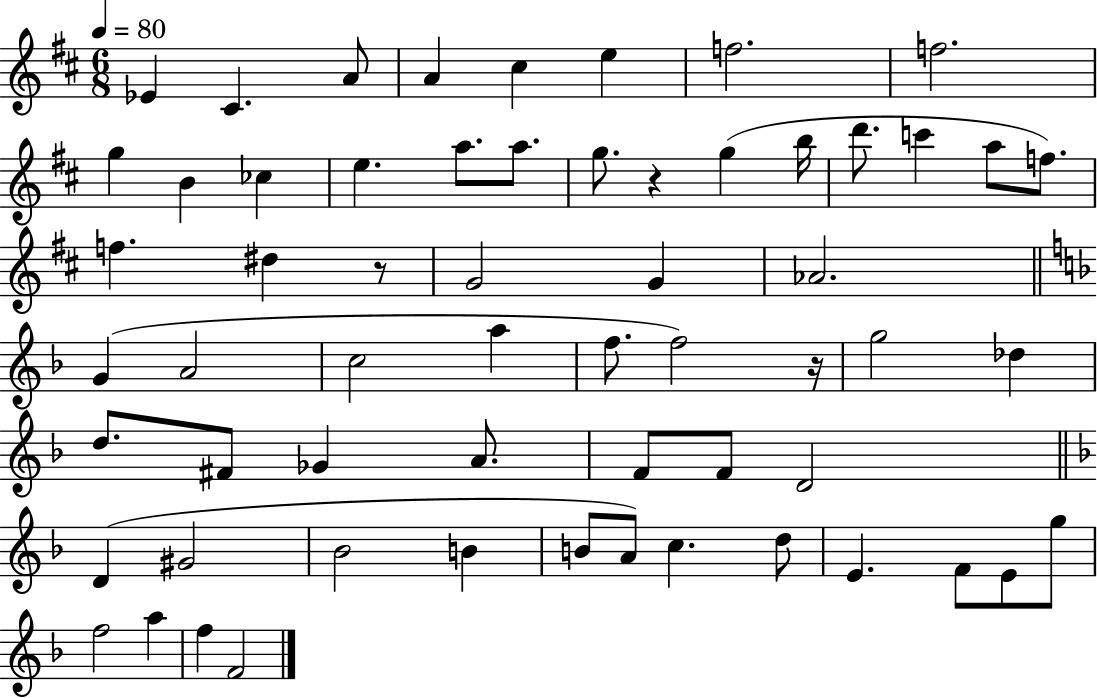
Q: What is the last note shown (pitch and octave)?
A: F4